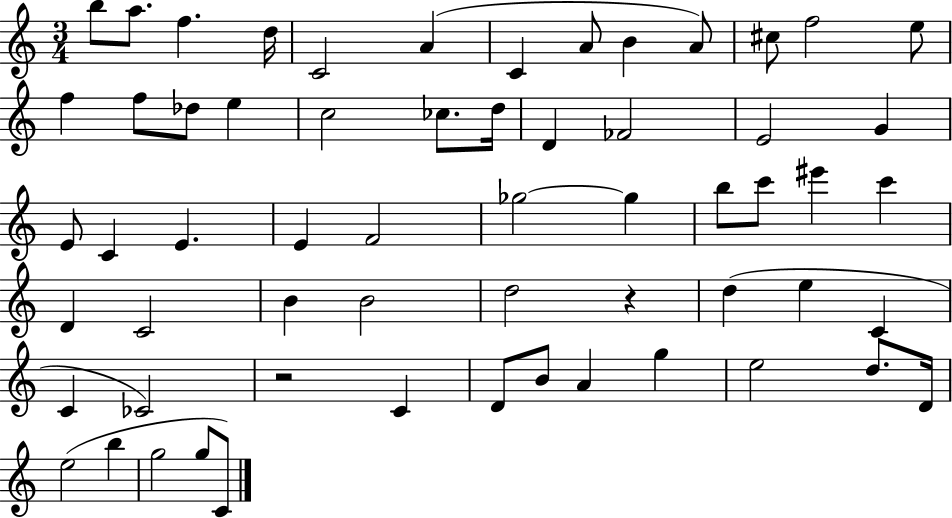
B5/e A5/e. F5/q. D5/s C4/h A4/q C4/q A4/e B4/q A4/e C#5/e F5/h E5/e F5/q F5/e Db5/e E5/q C5/h Cb5/e. D5/s D4/q Fb4/h E4/h G4/q E4/e C4/q E4/q. E4/q F4/h Gb5/h Gb5/q B5/e C6/e E#6/q C6/q D4/q C4/h B4/q B4/h D5/h R/q D5/q E5/q C4/q C4/q Cb4/h R/h C4/q D4/e B4/e A4/q G5/q E5/h D5/e. D4/s E5/h B5/q G5/h G5/e C4/e